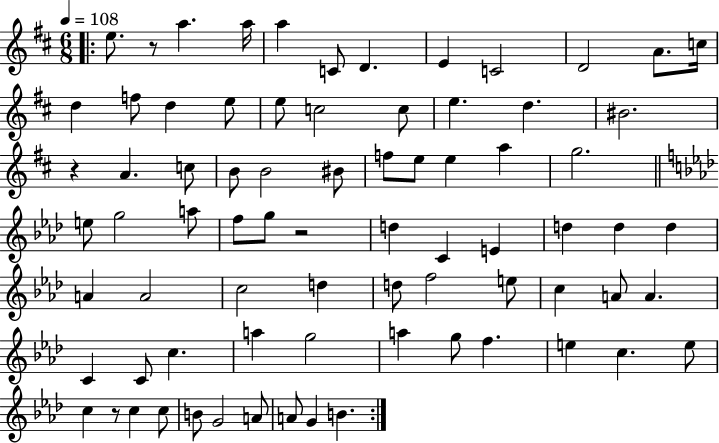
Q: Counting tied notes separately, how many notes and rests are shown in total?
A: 76